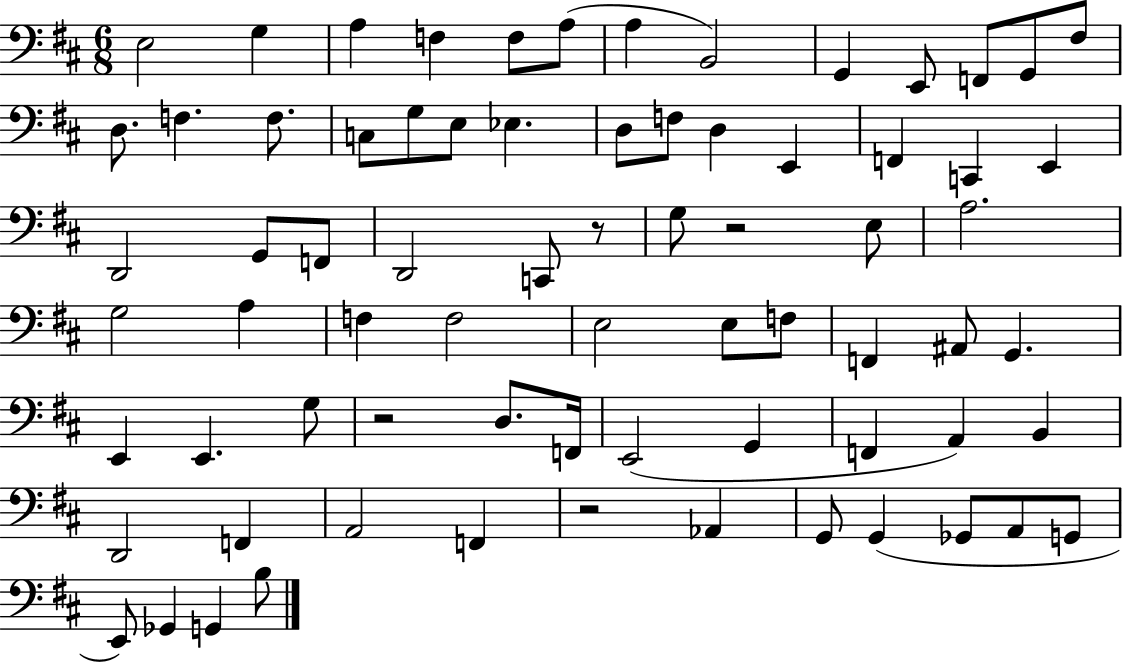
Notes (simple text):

E3/h G3/q A3/q F3/q F3/e A3/e A3/q B2/h G2/q E2/e F2/e G2/e F#3/e D3/e. F3/q. F3/e. C3/e G3/e E3/e Eb3/q. D3/e F3/e D3/q E2/q F2/q C2/q E2/q D2/h G2/e F2/e D2/h C2/e R/e G3/e R/h E3/e A3/h. G3/h A3/q F3/q F3/h E3/h E3/e F3/e F2/q A#2/e G2/q. E2/q E2/q. G3/e R/h D3/e. F2/s E2/h G2/q F2/q A2/q B2/q D2/h F2/q A2/h F2/q R/h Ab2/q G2/e G2/q Gb2/e A2/e G2/e E2/e Gb2/q G2/q B3/e